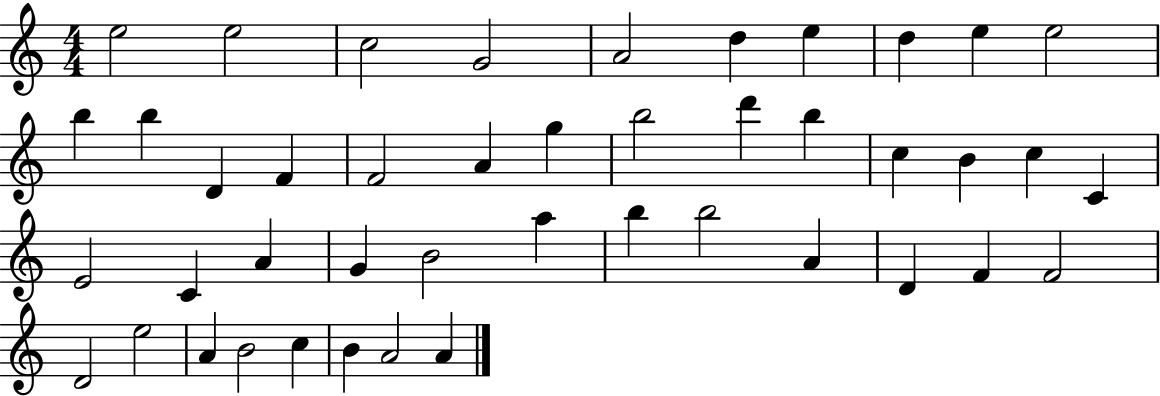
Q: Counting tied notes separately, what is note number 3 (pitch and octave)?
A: C5